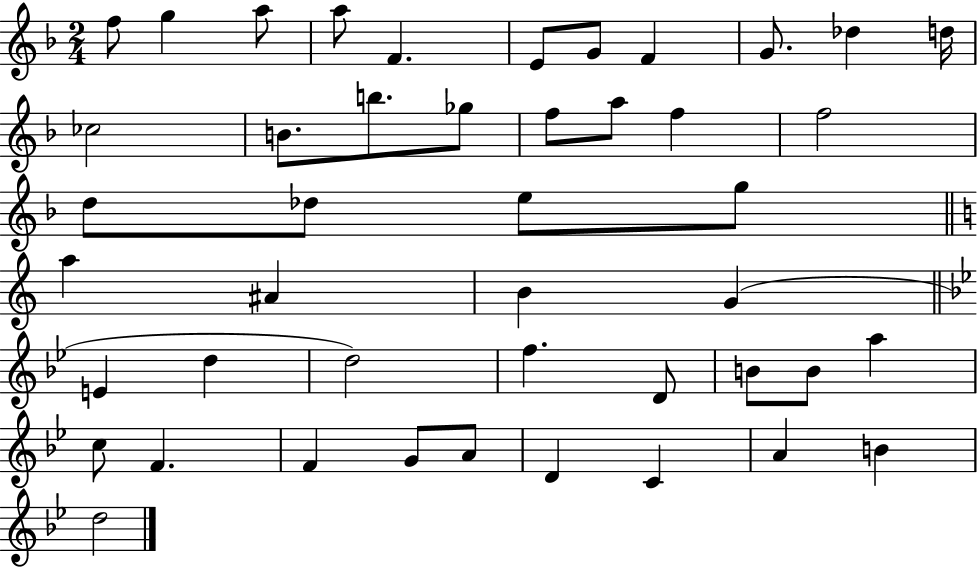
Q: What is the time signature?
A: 2/4